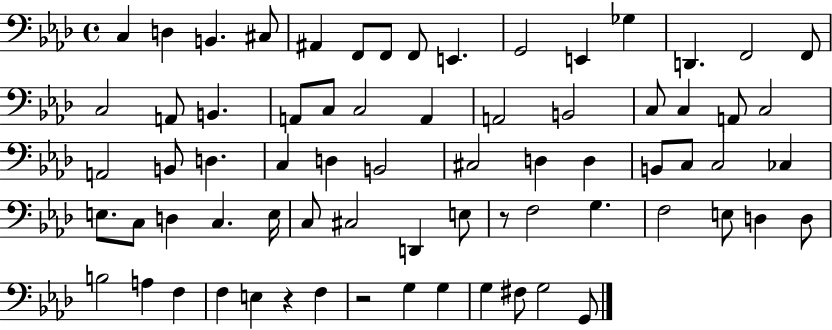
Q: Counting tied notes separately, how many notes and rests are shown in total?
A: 71